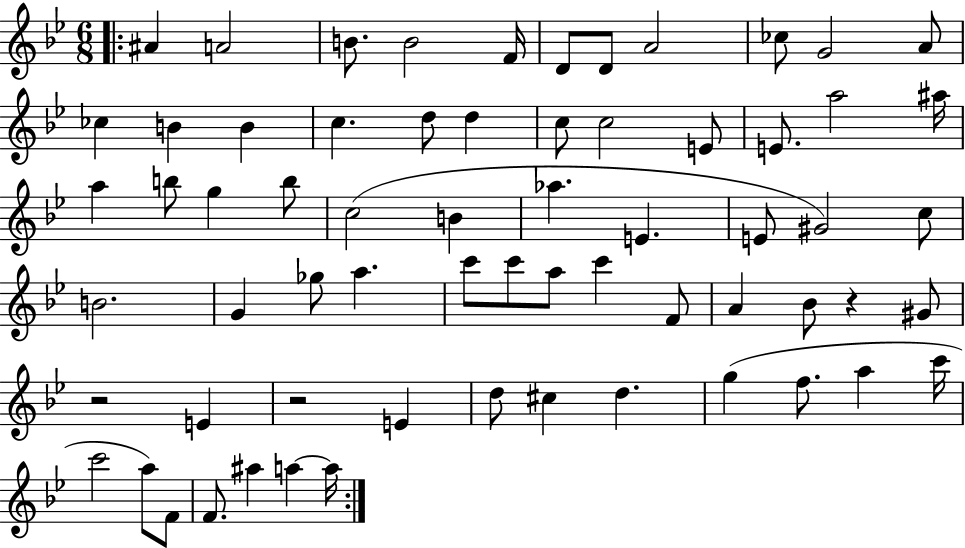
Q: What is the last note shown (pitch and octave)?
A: A5